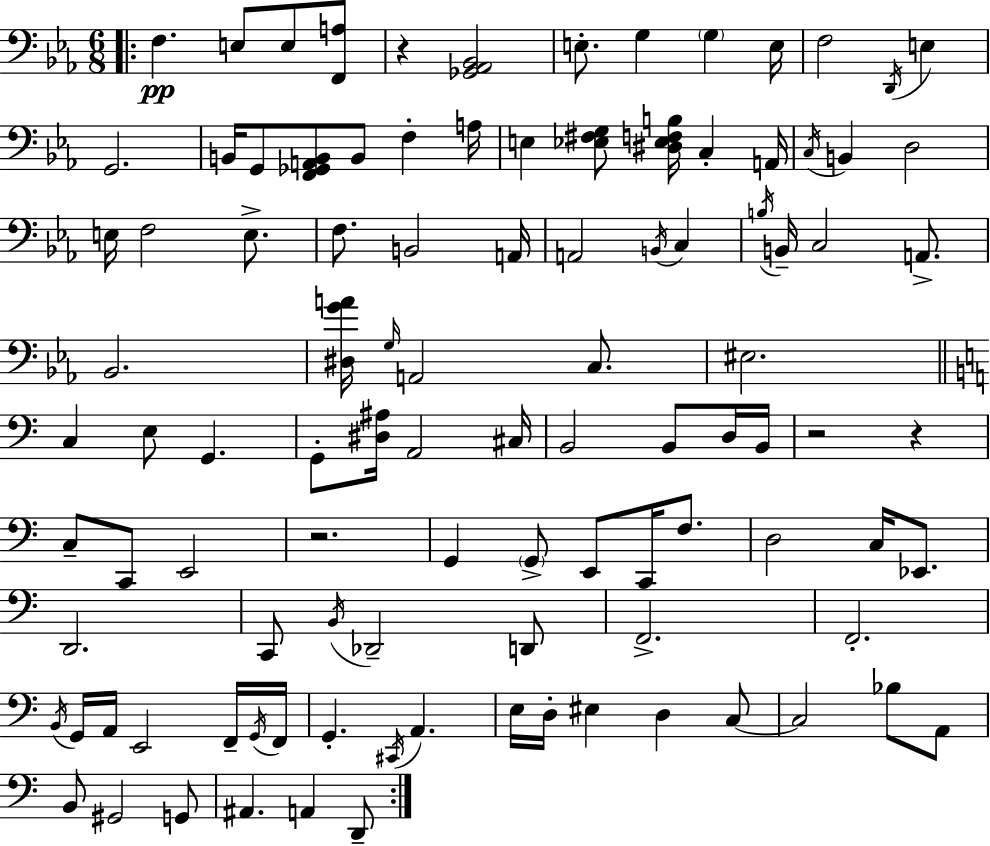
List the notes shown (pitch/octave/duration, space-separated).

F3/q. E3/e E3/e [F2,A3]/e R/q [Gb2,Ab2,Bb2]/h E3/e. G3/q G3/q E3/s F3/h {D2/s} E3/q G2/h. B2/s G2/e [F2,Gb2,A2,B2]/e B2/e F3/q A3/s E3/q [Eb3,F#3,G3]/e [D#3,Eb3,F3,B3]/s C3/q A2/s {C3/s} B2/q D3/h E3/s F3/h E3/e. F3/e. B2/h A2/s A2/h {B2/s} C3/q {B3/s} B2/s C3/h A2/e. Bb2/h. [D#3,G4,A4]/s {G3/s} A2/h C3/e. E#3/h. C3/q E3/e G2/q. G2/e [D#3,A#3]/s A2/h C#3/s B2/h B2/e D3/s B2/s R/h R/q C3/e C2/e E2/h R/h. G2/q G2/e E2/e C2/s F3/e. D3/h C3/s Eb2/e. D2/h. C2/e {B2/s} Db2/h D2/e F2/h. F2/h. {B2/s} G2/s A2/s E2/h F2/s {G2/s} F2/s G2/q. {C#2/s} A2/q. E3/s D3/s E#3/q D3/q C3/e C3/h Bb3/e A2/e B2/e G#2/h G2/e A#2/q. A2/q D2/e